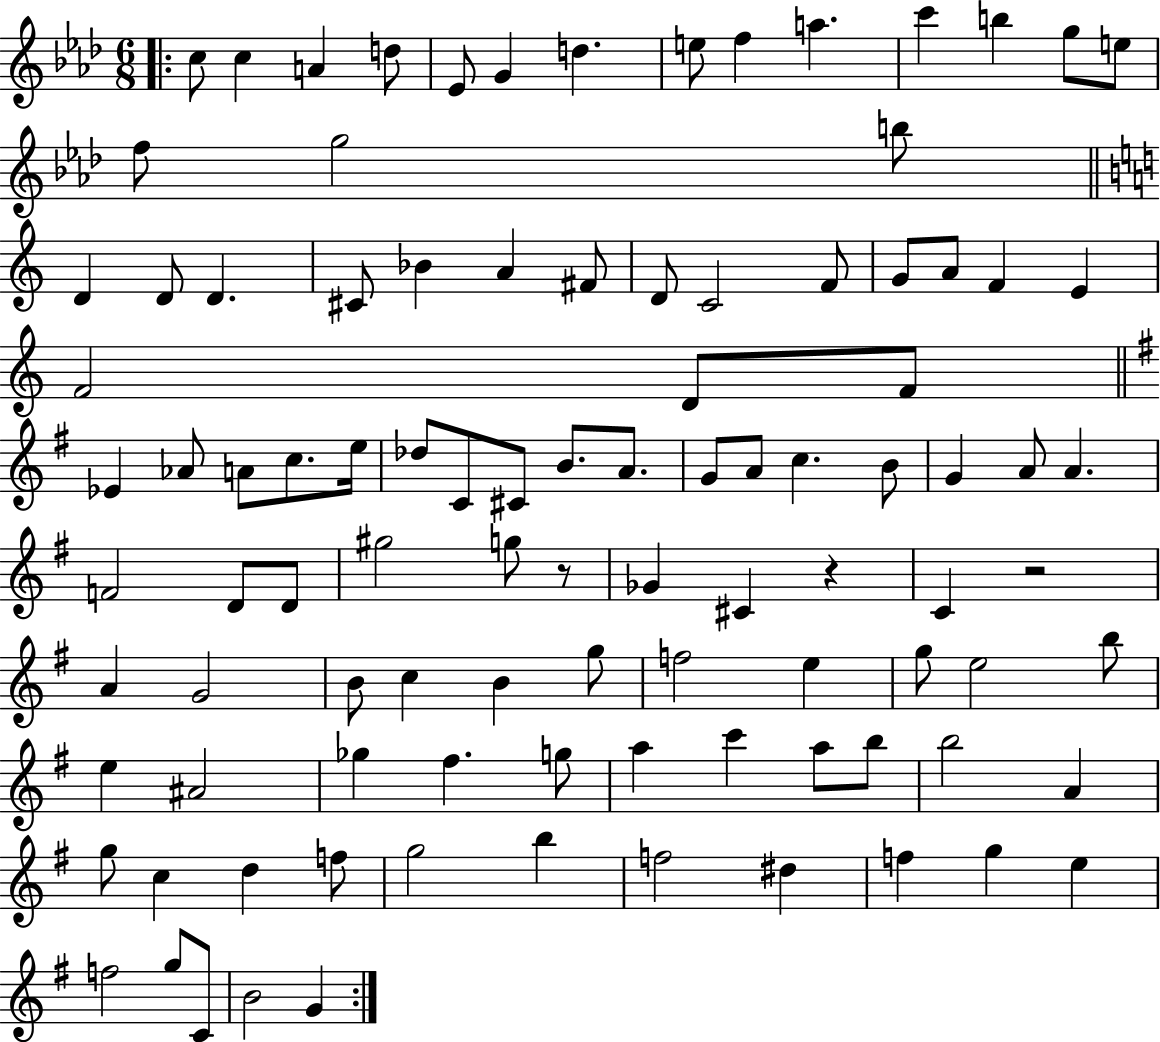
C5/e C5/q A4/q D5/e Eb4/e G4/q D5/q. E5/e F5/q A5/q. C6/q B5/q G5/e E5/e F5/e G5/h B5/e D4/q D4/e D4/q. C#4/e Bb4/q A4/q F#4/e D4/e C4/h F4/e G4/e A4/e F4/q E4/q F4/h D4/e F4/e Eb4/q Ab4/e A4/e C5/e. E5/s Db5/e C4/e C#4/e B4/e. A4/e. G4/e A4/e C5/q. B4/e G4/q A4/e A4/q. F4/h D4/e D4/e G#5/h G5/e R/e Gb4/q C#4/q R/q C4/q R/h A4/q G4/h B4/e C5/q B4/q G5/e F5/h E5/q G5/e E5/h B5/e E5/q A#4/h Gb5/q F#5/q. G5/e A5/q C6/q A5/e B5/e B5/h A4/q G5/e C5/q D5/q F5/e G5/h B5/q F5/h D#5/q F5/q G5/q E5/q F5/h G5/e C4/e B4/h G4/q